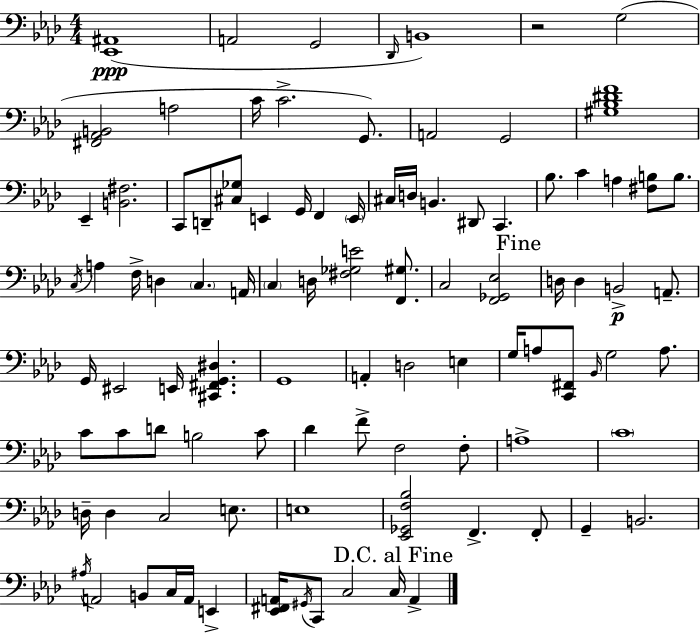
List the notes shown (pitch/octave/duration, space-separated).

[Eb2,A#2]/w A2/h G2/h {Db2/s} B2/w R/h G3/h [F#2,Ab2,B2]/h A3/h C4/s C4/h. G2/e. A2/h G2/h [G#3,Bb3,D#4,F4]/w Eb2/q [B2,F#3]/h. C2/e D2/e [C#3,Gb3]/e E2/q G2/s F2/q E2/s C#3/s D3/s B2/q. D#2/e C2/q. Bb3/e. C4/q A3/q [F#3,B3]/e B3/e. {C3/s} A3/q F3/s D3/q C3/q. A2/s C3/q D3/s [F#3,Gb3,E4]/h [F2,G#3]/e. C3/h [F2,Gb2,Eb3]/h D3/s D3/q B2/h A2/e. G2/s E#2/h E2/s [C#2,F#2,G2,D#3]/q. G2/w A2/q D3/h E3/q G3/s A3/e [C2,F#2]/e {Bb2/s} G3/h A3/e. C4/e C4/e D4/e B3/h C4/e Db4/q F4/e F3/h F3/e A3/w C4/w D3/s D3/q C3/h E3/e. E3/w [Eb2,Gb2,F3,Bb3]/h F2/q. F2/e G2/q B2/h. {A#3/s} A2/h B2/e C3/s A2/s E2/q [Eb2,F#2,A2]/s {G#2/s} C2/e C3/h C3/s A2/q